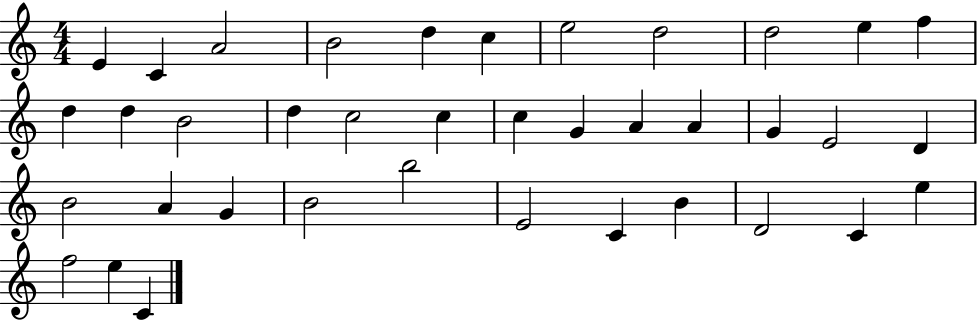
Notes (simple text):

E4/q C4/q A4/h B4/h D5/q C5/q E5/h D5/h D5/h E5/q F5/q D5/q D5/q B4/h D5/q C5/h C5/q C5/q G4/q A4/q A4/q G4/q E4/h D4/q B4/h A4/q G4/q B4/h B5/h E4/h C4/q B4/q D4/h C4/q E5/q F5/h E5/q C4/q